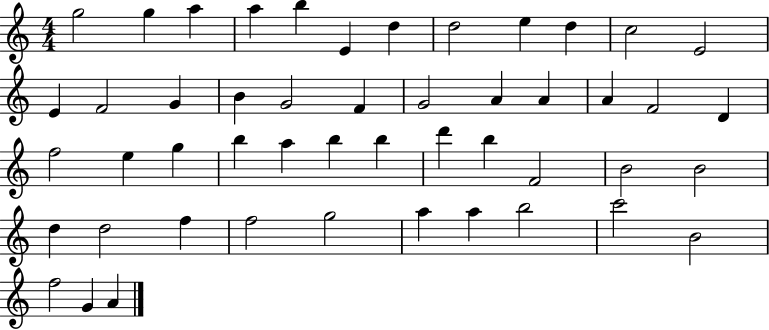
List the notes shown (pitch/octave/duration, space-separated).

G5/h G5/q A5/q A5/q B5/q E4/q D5/q D5/h E5/q D5/q C5/h E4/h E4/q F4/h G4/q B4/q G4/h F4/q G4/h A4/q A4/q A4/q F4/h D4/q F5/h E5/q G5/q B5/q A5/q B5/q B5/q D6/q B5/q F4/h B4/h B4/h D5/q D5/h F5/q F5/h G5/h A5/q A5/q B5/h C6/h B4/h F5/h G4/q A4/q